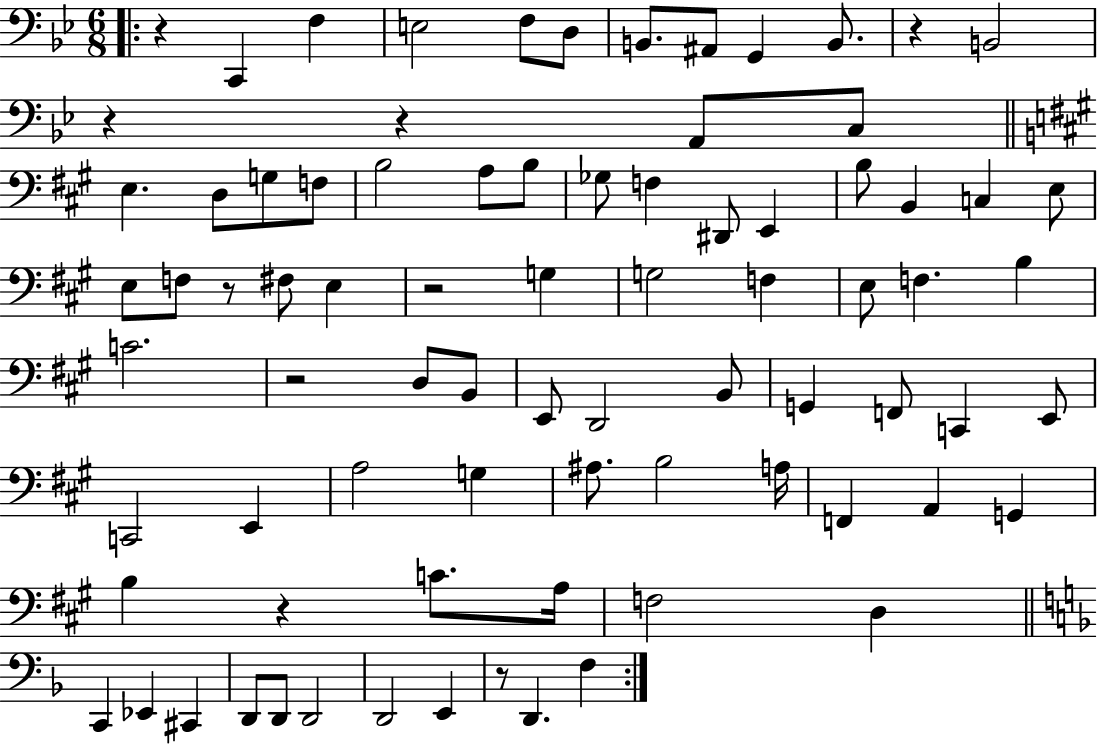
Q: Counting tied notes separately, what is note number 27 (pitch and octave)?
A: E3